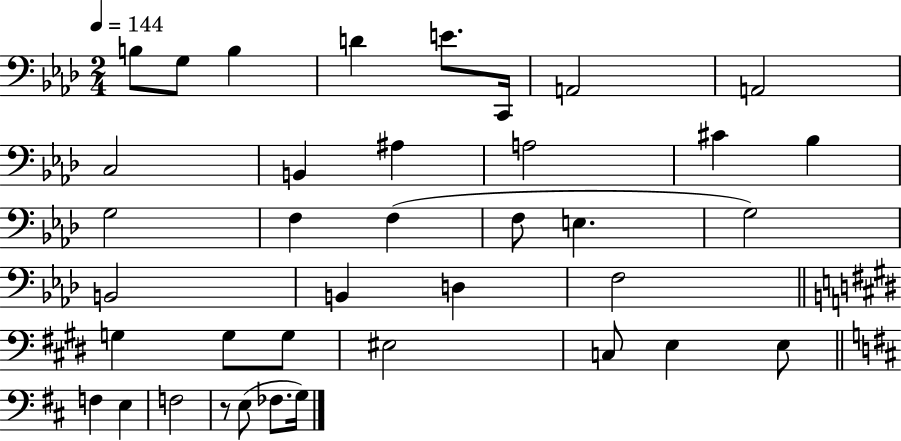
X:1
T:
M:2/4
L:1/8
Q:1/4=144
K:Ab clef=bass
=B, G, =B,2 | =D2 =E3/2 C,,/2 | =A,,4 | =A,,4 |
C,4 | =B,,2 ^A,2 | =A,4 | ^C2 B,2 |
G,4 | F,2 (F,2 | F, =E,3 | G,4) |
=B,,4 | =B,,2 =D,2 | F,4 ||
K:E clef=bass
=G,2 =G, =G, | ^E,4 | =C, E,2 E, ||
K:Bm clef=bass
=F,2 E,2 | =F,4 | z (E, _F,3/2 G,/2) |]